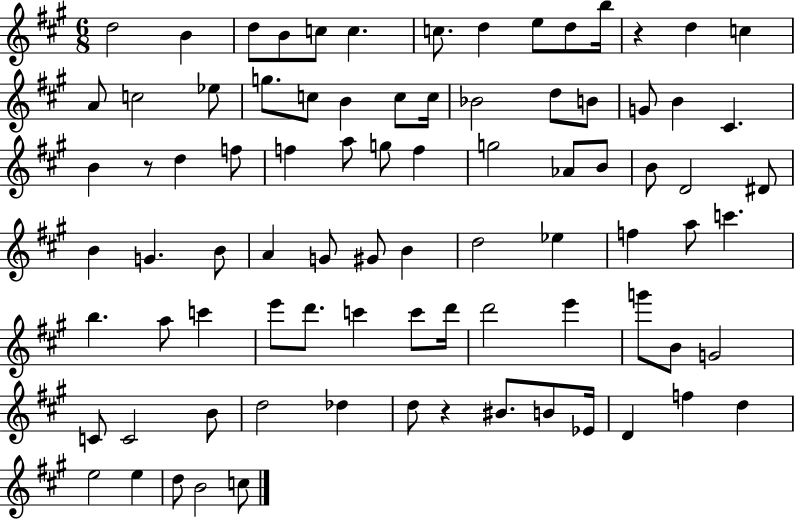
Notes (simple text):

D5/h B4/q D5/e B4/e C5/e C5/q. C5/e. D5/q E5/e D5/e B5/s R/q D5/q C5/q A4/e C5/h Eb5/e G5/e. C5/e B4/q C5/e C5/s Bb4/h D5/e B4/e G4/e B4/q C#4/q. B4/q R/e D5/q F5/e F5/q A5/e G5/e F5/q G5/h Ab4/e B4/e B4/e D4/h D#4/e B4/q G4/q. B4/e A4/q G4/e G#4/e B4/q D5/h Eb5/q F5/q A5/e C6/q. B5/q. A5/e C6/q E6/e D6/e. C6/q C6/e D6/s D6/h E6/q G6/e B4/e G4/h C4/e C4/h B4/e D5/h Db5/q D5/e R/q B#4/e. B4/e Eb4/s D4/q F5/q D5/q E5/h E5/q D5/e B4/h C5/e